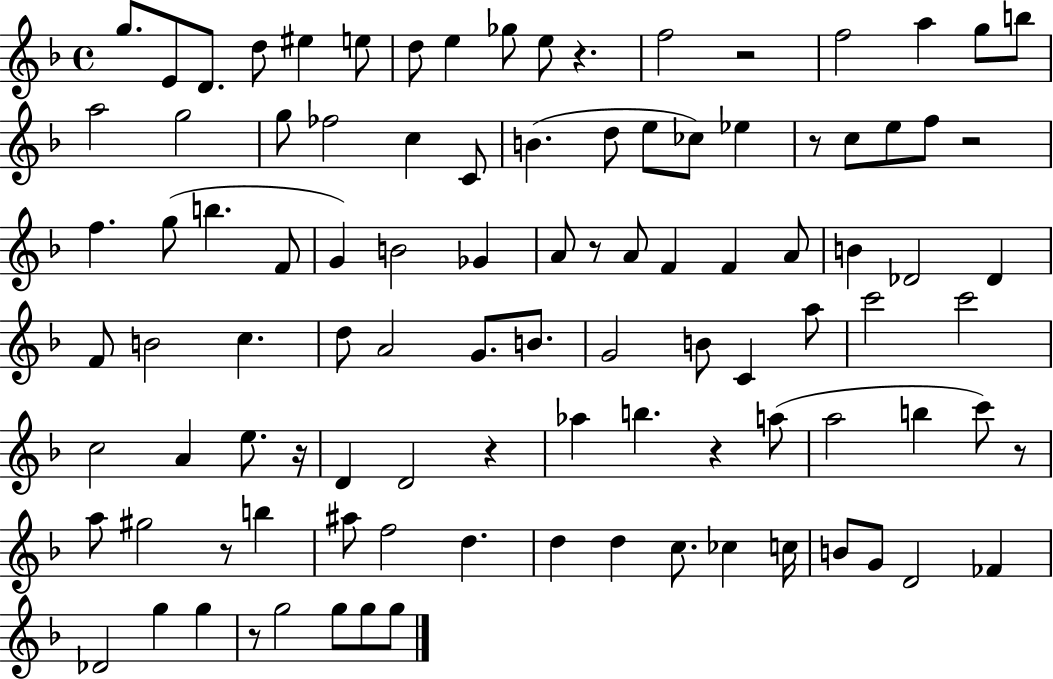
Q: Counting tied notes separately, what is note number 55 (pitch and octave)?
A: A5